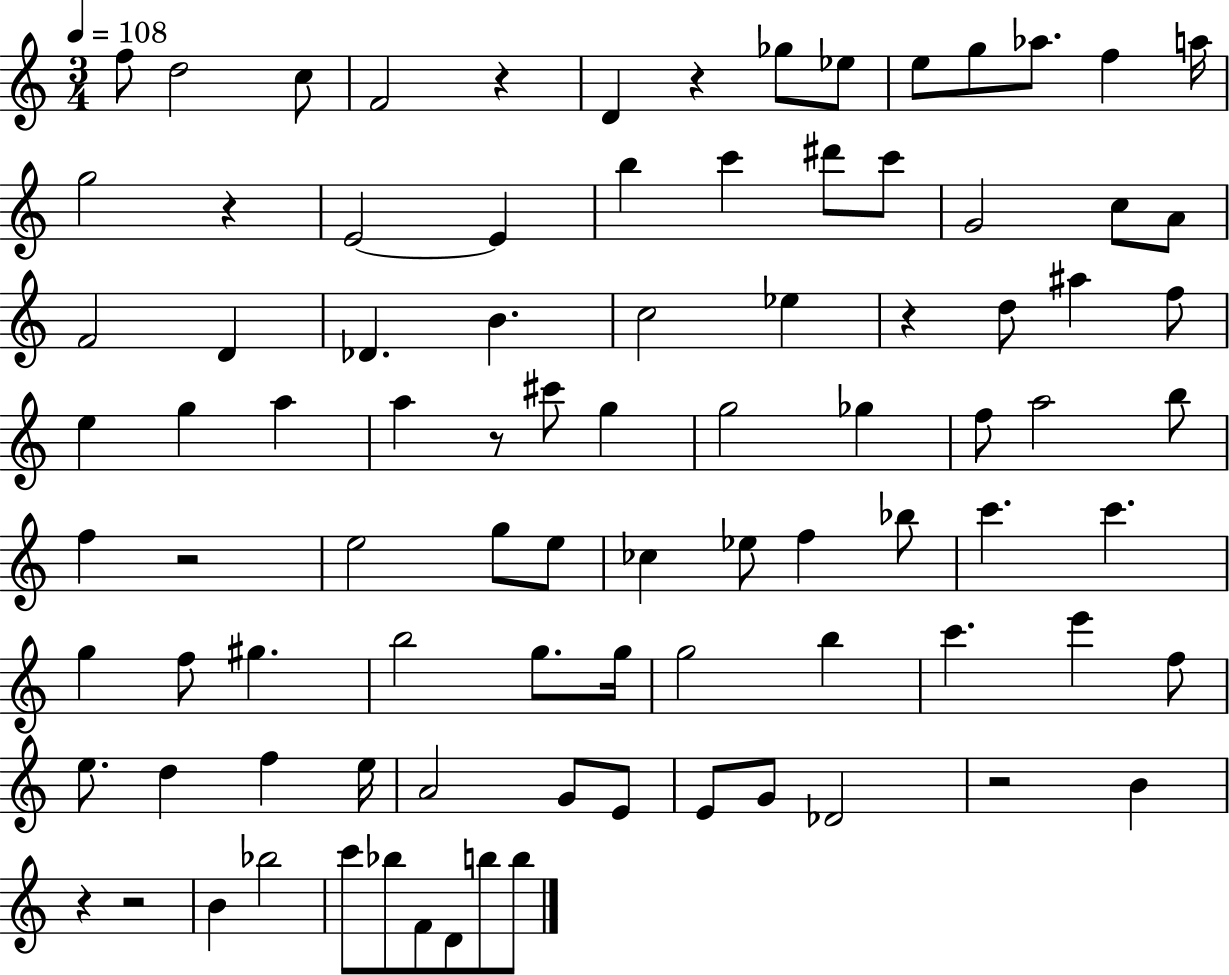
F5/e D5/h C5/e F4/h R/q D4/q R/q Gb5/e Eb5/e E5/e G5/e Ab5/e. F5/q A5/s G5/h R/q E4/h E4/q B5/q C6/q D#6/e C6/e G4/h C5/e A4/e F4/h D4/q Db4/q. B4/q. C5/h Eb5/q R/q D5/e A#5/q F5/e E5/q G5/q A5/q A5/q R/e C#6/e G5/q G5/h Gb5/q F5/e A5/h B5/e F5/q R/h E5/h G5/e E5/e Cb5/q Eb5/e F5/q Bb5/e C6/q. C6/q. G5/q F5/e G#5/q. B5/h G5/e. G5/s G5/h B5/q C6/q. E6/q F5/e E5/e. D5/q F5/q E5/s A4/h G4/e E4/e E4/e G4/e Db4/h R/h B4/q R/q R/h B4/q Bb5/h C6/e Bb5/e F4/e D4/e B5/e B5/e